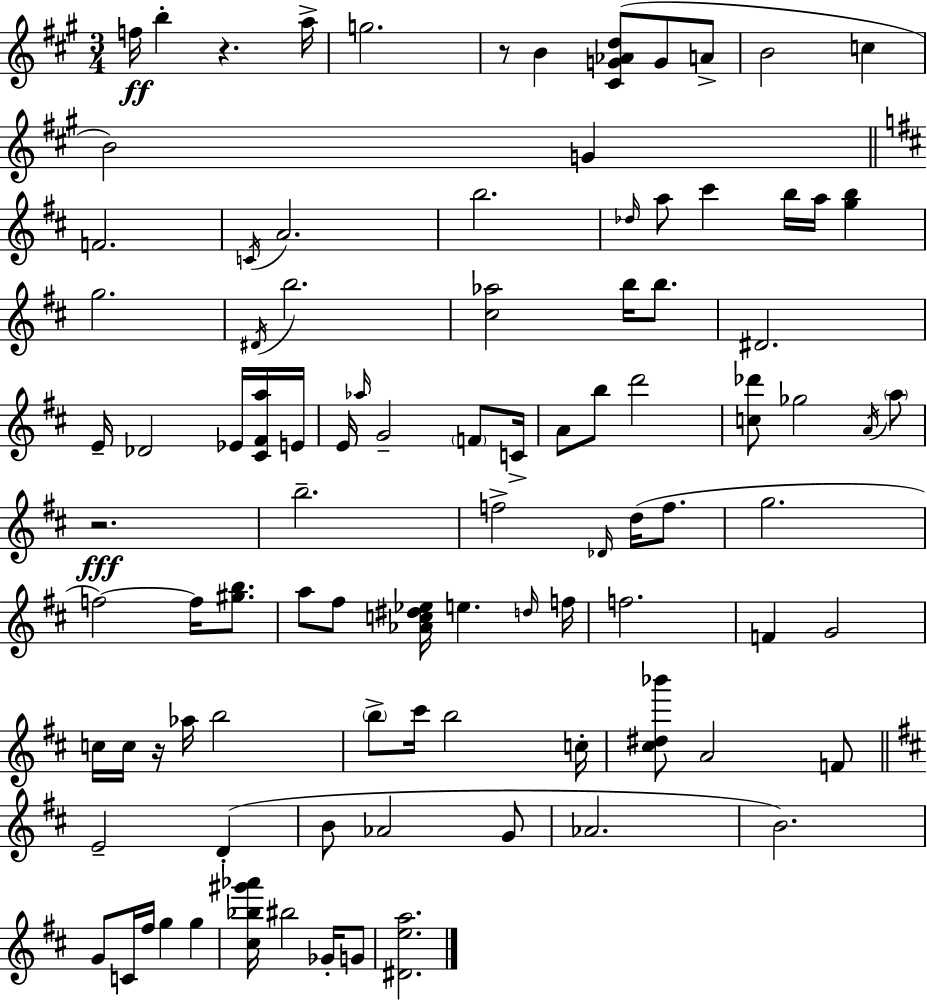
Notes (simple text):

F5/s B5/q R/q. A5/s G5/h. R/e B4/q [C#4,G4,Ab4,D5]/e G4/e A4/e B4/h C5/q B4/h G4/q F4/h. {C4/s} A4/h. B5/h. {Db5/s} A5/e C#6/q B5/s A5/s [G5,B5]/q G5/h. {D#4/s} B5/h. [C#5,Ab5]/h B5/s B5/e. D#4/h. E4/s Db4/h Eb4/s [C#4,F#4,A5]/s E4/s E4/s {Ab5/s} G4/h F4/e C4/s A4/e B5/e D6/h [C5,Db6]/e Gb5/h {A4/s} A5/e R/h. B5/h. F5/h {Db4/s} D5/s F5/e. G5/h. F5/h F5/s [G#5,B5]/e. A5/e F#5/e [Ab4,C5,D#5,Eb5]/s E5/q. {D5/s} F5/s F5/h. F4/q G4/h C5/s C5/s R/s Ab5/s B5/h B5/e C#6/s B5/h C5/s [C#5,D#5,Bb6]/e A4/h F4/e E4/h D4/q B4/e Ab4/h G4/e Ab4/h. B4/h. G4/e C4/s F#5/s G5/q G5/q [C#5,Bb5,G#6,Ab6]/s B#5/h Gb4/s G4/e [D#4,E5,A5]/h.